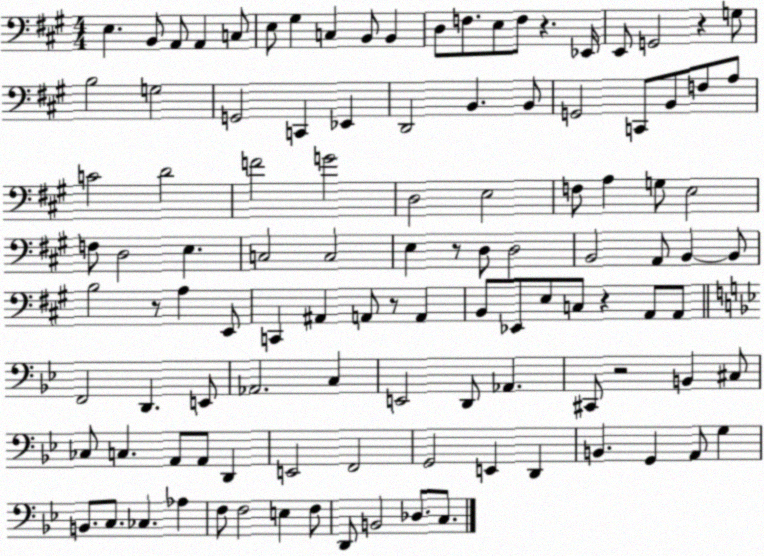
X:1
T:
M:4/4
L:1/8
K:A clef=bass
E,3 B,, A,, A,,2 =C, | E, G,2 =C,2 B,, B,,2 | D, =F,3/2 E, =F, z3 _E,,/2 | E,, =G,,4 z2 =G, |
B,4 =G,4 | =G,,4 =C,,2 _E,,2 | D,,4 B,,3 B,, | =G,,4 =C,, B,, =F, A, |
=C4 D4 | =F4 =G4 | D,4 E,4 | =F, A,2 =G, E,4 |
=F, D,4 E,3 | =C,4 =C,4 | E,2 z D, D,4 | B,,4 A,, B,,2- B,, |
B,4 z A,2 E,, | =C,,2 ^A,,2 =A,, z =A,,2 | B,, _E,, =E, =C, z2 A,, A,, ||
K:Gm clef=bass
F,,4 D,,3 =E,, | _A,,6 C,2 | =E,,4 D,, _A,,3 | ^C,, z4 =B,,2 ^C, |
_C, =C,3 A,, A,, D,,2 | =E,,4 F,,4 | G,,4 =E,,2 D,,2 | =B,,3 G,,2 A,, G,2 |
=B,,3/2 C,3/2 _C,3 _A,2 | F, F,4 =E,2 F, | D,, =B,,4 _D,3/2 C,3/2 |]